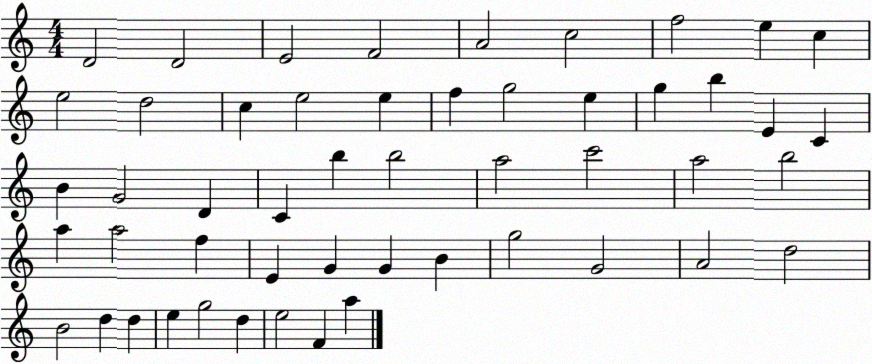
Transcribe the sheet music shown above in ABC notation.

X:1
T:
M:4/4
L:1/8
K:C
D4 D4 | E4 F4 | A4 c4 | f4 e2 c2 |
e4 d4 | c2 e4 e2 | f2 g4 e2 | g2 b2 E2 C2 |
B2 G4 D2 | C2 b2 b4 | a4 c'4 | a4 b4 |
a2 a4 f2 | E2 G2 G2 B2 | g4 G4 | A4 d4 |
B4 d2 d2 | e2 g4 d2 | e4 F2 a2 |]